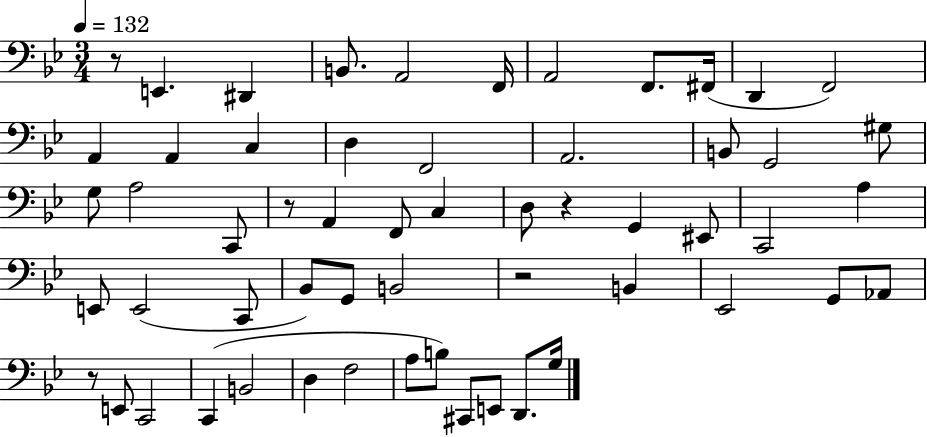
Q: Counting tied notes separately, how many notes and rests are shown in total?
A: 57